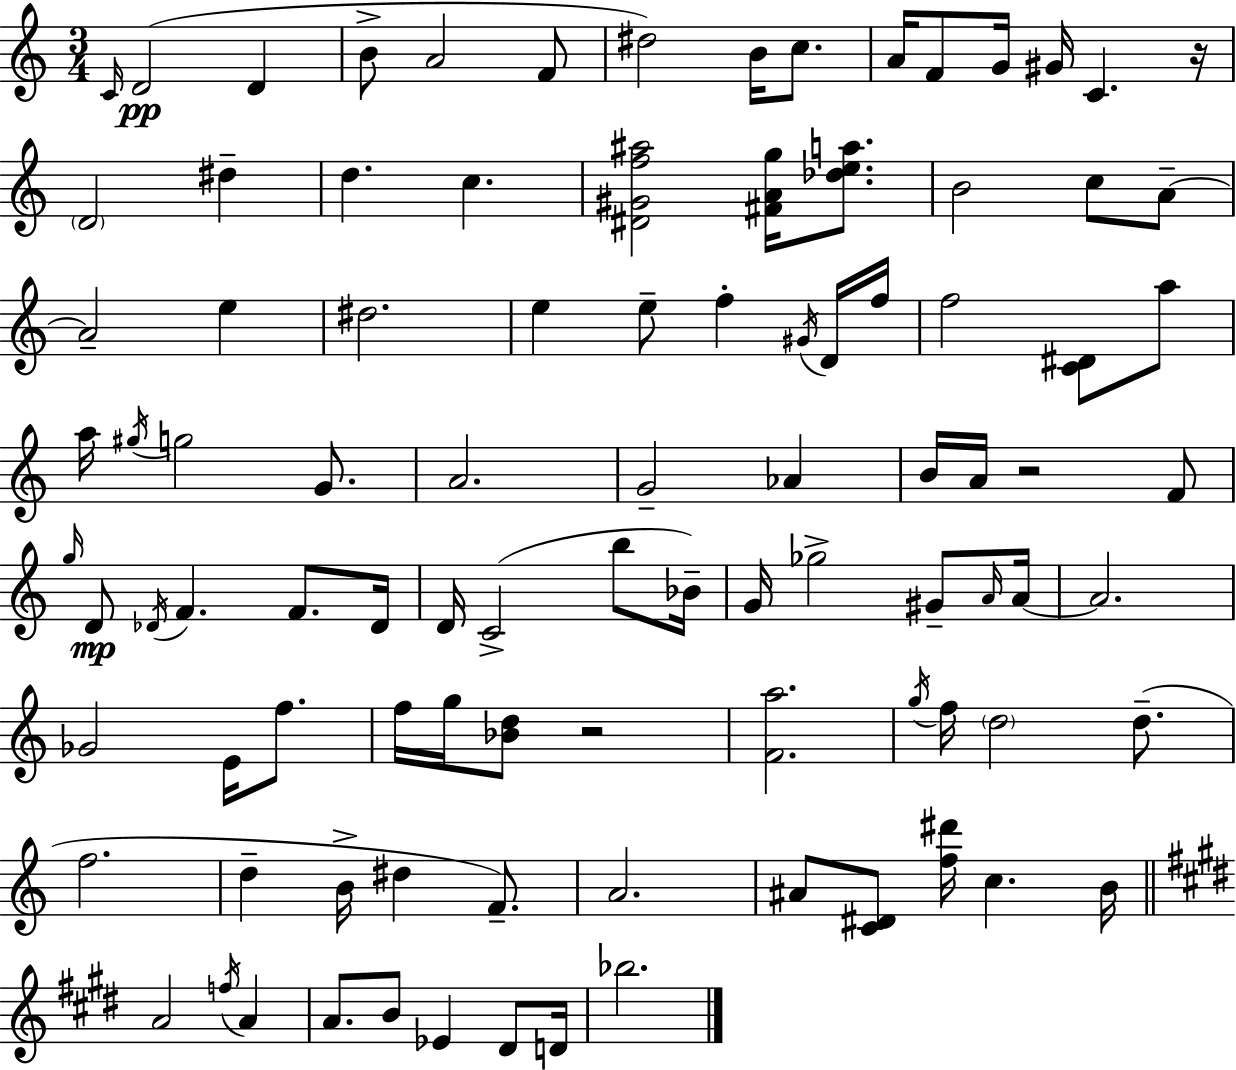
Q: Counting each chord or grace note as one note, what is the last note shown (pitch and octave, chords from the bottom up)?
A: Bb5